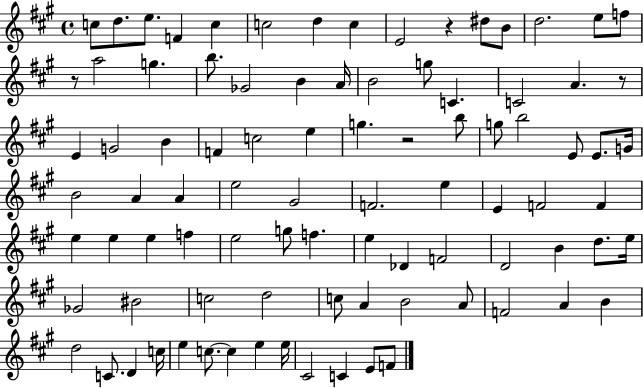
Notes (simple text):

C5/e D5/e. E5/e. F4/q C5/q C5/h D5/q C5/q E4/h R/q D#5/e B4/e D5/h. E5/e F5/e R/e A5/h G5/q. B5/e. Gb4/h B4/q A4/s B4/h G5/e C4/q. C4/h A4/q. R/e E4/q G4/h B4/q F4/q C5/h E5/q G5/q. R/h B5/e G5/e B5/h E4/e E4/e. G4/s B4/h A4/q A4/q E5/h G#4/h F4/h. E5/q E4/q F4/h F4/q E5/q E5/q E5/q F5/q E5/h G5/e F5/q. E5/q Db4/q F4/h D4/h B4/q D5/e. E5/s Gb4/h B#4/h C5/h D5/h C5/e A4/q B4/h A4/e F4/h A4/q B4/q D5/h C4/e. D4/q C5/s E5/q C5/e. C5/q E5/q E5/s C#4/h C4/q E4/e F4/e